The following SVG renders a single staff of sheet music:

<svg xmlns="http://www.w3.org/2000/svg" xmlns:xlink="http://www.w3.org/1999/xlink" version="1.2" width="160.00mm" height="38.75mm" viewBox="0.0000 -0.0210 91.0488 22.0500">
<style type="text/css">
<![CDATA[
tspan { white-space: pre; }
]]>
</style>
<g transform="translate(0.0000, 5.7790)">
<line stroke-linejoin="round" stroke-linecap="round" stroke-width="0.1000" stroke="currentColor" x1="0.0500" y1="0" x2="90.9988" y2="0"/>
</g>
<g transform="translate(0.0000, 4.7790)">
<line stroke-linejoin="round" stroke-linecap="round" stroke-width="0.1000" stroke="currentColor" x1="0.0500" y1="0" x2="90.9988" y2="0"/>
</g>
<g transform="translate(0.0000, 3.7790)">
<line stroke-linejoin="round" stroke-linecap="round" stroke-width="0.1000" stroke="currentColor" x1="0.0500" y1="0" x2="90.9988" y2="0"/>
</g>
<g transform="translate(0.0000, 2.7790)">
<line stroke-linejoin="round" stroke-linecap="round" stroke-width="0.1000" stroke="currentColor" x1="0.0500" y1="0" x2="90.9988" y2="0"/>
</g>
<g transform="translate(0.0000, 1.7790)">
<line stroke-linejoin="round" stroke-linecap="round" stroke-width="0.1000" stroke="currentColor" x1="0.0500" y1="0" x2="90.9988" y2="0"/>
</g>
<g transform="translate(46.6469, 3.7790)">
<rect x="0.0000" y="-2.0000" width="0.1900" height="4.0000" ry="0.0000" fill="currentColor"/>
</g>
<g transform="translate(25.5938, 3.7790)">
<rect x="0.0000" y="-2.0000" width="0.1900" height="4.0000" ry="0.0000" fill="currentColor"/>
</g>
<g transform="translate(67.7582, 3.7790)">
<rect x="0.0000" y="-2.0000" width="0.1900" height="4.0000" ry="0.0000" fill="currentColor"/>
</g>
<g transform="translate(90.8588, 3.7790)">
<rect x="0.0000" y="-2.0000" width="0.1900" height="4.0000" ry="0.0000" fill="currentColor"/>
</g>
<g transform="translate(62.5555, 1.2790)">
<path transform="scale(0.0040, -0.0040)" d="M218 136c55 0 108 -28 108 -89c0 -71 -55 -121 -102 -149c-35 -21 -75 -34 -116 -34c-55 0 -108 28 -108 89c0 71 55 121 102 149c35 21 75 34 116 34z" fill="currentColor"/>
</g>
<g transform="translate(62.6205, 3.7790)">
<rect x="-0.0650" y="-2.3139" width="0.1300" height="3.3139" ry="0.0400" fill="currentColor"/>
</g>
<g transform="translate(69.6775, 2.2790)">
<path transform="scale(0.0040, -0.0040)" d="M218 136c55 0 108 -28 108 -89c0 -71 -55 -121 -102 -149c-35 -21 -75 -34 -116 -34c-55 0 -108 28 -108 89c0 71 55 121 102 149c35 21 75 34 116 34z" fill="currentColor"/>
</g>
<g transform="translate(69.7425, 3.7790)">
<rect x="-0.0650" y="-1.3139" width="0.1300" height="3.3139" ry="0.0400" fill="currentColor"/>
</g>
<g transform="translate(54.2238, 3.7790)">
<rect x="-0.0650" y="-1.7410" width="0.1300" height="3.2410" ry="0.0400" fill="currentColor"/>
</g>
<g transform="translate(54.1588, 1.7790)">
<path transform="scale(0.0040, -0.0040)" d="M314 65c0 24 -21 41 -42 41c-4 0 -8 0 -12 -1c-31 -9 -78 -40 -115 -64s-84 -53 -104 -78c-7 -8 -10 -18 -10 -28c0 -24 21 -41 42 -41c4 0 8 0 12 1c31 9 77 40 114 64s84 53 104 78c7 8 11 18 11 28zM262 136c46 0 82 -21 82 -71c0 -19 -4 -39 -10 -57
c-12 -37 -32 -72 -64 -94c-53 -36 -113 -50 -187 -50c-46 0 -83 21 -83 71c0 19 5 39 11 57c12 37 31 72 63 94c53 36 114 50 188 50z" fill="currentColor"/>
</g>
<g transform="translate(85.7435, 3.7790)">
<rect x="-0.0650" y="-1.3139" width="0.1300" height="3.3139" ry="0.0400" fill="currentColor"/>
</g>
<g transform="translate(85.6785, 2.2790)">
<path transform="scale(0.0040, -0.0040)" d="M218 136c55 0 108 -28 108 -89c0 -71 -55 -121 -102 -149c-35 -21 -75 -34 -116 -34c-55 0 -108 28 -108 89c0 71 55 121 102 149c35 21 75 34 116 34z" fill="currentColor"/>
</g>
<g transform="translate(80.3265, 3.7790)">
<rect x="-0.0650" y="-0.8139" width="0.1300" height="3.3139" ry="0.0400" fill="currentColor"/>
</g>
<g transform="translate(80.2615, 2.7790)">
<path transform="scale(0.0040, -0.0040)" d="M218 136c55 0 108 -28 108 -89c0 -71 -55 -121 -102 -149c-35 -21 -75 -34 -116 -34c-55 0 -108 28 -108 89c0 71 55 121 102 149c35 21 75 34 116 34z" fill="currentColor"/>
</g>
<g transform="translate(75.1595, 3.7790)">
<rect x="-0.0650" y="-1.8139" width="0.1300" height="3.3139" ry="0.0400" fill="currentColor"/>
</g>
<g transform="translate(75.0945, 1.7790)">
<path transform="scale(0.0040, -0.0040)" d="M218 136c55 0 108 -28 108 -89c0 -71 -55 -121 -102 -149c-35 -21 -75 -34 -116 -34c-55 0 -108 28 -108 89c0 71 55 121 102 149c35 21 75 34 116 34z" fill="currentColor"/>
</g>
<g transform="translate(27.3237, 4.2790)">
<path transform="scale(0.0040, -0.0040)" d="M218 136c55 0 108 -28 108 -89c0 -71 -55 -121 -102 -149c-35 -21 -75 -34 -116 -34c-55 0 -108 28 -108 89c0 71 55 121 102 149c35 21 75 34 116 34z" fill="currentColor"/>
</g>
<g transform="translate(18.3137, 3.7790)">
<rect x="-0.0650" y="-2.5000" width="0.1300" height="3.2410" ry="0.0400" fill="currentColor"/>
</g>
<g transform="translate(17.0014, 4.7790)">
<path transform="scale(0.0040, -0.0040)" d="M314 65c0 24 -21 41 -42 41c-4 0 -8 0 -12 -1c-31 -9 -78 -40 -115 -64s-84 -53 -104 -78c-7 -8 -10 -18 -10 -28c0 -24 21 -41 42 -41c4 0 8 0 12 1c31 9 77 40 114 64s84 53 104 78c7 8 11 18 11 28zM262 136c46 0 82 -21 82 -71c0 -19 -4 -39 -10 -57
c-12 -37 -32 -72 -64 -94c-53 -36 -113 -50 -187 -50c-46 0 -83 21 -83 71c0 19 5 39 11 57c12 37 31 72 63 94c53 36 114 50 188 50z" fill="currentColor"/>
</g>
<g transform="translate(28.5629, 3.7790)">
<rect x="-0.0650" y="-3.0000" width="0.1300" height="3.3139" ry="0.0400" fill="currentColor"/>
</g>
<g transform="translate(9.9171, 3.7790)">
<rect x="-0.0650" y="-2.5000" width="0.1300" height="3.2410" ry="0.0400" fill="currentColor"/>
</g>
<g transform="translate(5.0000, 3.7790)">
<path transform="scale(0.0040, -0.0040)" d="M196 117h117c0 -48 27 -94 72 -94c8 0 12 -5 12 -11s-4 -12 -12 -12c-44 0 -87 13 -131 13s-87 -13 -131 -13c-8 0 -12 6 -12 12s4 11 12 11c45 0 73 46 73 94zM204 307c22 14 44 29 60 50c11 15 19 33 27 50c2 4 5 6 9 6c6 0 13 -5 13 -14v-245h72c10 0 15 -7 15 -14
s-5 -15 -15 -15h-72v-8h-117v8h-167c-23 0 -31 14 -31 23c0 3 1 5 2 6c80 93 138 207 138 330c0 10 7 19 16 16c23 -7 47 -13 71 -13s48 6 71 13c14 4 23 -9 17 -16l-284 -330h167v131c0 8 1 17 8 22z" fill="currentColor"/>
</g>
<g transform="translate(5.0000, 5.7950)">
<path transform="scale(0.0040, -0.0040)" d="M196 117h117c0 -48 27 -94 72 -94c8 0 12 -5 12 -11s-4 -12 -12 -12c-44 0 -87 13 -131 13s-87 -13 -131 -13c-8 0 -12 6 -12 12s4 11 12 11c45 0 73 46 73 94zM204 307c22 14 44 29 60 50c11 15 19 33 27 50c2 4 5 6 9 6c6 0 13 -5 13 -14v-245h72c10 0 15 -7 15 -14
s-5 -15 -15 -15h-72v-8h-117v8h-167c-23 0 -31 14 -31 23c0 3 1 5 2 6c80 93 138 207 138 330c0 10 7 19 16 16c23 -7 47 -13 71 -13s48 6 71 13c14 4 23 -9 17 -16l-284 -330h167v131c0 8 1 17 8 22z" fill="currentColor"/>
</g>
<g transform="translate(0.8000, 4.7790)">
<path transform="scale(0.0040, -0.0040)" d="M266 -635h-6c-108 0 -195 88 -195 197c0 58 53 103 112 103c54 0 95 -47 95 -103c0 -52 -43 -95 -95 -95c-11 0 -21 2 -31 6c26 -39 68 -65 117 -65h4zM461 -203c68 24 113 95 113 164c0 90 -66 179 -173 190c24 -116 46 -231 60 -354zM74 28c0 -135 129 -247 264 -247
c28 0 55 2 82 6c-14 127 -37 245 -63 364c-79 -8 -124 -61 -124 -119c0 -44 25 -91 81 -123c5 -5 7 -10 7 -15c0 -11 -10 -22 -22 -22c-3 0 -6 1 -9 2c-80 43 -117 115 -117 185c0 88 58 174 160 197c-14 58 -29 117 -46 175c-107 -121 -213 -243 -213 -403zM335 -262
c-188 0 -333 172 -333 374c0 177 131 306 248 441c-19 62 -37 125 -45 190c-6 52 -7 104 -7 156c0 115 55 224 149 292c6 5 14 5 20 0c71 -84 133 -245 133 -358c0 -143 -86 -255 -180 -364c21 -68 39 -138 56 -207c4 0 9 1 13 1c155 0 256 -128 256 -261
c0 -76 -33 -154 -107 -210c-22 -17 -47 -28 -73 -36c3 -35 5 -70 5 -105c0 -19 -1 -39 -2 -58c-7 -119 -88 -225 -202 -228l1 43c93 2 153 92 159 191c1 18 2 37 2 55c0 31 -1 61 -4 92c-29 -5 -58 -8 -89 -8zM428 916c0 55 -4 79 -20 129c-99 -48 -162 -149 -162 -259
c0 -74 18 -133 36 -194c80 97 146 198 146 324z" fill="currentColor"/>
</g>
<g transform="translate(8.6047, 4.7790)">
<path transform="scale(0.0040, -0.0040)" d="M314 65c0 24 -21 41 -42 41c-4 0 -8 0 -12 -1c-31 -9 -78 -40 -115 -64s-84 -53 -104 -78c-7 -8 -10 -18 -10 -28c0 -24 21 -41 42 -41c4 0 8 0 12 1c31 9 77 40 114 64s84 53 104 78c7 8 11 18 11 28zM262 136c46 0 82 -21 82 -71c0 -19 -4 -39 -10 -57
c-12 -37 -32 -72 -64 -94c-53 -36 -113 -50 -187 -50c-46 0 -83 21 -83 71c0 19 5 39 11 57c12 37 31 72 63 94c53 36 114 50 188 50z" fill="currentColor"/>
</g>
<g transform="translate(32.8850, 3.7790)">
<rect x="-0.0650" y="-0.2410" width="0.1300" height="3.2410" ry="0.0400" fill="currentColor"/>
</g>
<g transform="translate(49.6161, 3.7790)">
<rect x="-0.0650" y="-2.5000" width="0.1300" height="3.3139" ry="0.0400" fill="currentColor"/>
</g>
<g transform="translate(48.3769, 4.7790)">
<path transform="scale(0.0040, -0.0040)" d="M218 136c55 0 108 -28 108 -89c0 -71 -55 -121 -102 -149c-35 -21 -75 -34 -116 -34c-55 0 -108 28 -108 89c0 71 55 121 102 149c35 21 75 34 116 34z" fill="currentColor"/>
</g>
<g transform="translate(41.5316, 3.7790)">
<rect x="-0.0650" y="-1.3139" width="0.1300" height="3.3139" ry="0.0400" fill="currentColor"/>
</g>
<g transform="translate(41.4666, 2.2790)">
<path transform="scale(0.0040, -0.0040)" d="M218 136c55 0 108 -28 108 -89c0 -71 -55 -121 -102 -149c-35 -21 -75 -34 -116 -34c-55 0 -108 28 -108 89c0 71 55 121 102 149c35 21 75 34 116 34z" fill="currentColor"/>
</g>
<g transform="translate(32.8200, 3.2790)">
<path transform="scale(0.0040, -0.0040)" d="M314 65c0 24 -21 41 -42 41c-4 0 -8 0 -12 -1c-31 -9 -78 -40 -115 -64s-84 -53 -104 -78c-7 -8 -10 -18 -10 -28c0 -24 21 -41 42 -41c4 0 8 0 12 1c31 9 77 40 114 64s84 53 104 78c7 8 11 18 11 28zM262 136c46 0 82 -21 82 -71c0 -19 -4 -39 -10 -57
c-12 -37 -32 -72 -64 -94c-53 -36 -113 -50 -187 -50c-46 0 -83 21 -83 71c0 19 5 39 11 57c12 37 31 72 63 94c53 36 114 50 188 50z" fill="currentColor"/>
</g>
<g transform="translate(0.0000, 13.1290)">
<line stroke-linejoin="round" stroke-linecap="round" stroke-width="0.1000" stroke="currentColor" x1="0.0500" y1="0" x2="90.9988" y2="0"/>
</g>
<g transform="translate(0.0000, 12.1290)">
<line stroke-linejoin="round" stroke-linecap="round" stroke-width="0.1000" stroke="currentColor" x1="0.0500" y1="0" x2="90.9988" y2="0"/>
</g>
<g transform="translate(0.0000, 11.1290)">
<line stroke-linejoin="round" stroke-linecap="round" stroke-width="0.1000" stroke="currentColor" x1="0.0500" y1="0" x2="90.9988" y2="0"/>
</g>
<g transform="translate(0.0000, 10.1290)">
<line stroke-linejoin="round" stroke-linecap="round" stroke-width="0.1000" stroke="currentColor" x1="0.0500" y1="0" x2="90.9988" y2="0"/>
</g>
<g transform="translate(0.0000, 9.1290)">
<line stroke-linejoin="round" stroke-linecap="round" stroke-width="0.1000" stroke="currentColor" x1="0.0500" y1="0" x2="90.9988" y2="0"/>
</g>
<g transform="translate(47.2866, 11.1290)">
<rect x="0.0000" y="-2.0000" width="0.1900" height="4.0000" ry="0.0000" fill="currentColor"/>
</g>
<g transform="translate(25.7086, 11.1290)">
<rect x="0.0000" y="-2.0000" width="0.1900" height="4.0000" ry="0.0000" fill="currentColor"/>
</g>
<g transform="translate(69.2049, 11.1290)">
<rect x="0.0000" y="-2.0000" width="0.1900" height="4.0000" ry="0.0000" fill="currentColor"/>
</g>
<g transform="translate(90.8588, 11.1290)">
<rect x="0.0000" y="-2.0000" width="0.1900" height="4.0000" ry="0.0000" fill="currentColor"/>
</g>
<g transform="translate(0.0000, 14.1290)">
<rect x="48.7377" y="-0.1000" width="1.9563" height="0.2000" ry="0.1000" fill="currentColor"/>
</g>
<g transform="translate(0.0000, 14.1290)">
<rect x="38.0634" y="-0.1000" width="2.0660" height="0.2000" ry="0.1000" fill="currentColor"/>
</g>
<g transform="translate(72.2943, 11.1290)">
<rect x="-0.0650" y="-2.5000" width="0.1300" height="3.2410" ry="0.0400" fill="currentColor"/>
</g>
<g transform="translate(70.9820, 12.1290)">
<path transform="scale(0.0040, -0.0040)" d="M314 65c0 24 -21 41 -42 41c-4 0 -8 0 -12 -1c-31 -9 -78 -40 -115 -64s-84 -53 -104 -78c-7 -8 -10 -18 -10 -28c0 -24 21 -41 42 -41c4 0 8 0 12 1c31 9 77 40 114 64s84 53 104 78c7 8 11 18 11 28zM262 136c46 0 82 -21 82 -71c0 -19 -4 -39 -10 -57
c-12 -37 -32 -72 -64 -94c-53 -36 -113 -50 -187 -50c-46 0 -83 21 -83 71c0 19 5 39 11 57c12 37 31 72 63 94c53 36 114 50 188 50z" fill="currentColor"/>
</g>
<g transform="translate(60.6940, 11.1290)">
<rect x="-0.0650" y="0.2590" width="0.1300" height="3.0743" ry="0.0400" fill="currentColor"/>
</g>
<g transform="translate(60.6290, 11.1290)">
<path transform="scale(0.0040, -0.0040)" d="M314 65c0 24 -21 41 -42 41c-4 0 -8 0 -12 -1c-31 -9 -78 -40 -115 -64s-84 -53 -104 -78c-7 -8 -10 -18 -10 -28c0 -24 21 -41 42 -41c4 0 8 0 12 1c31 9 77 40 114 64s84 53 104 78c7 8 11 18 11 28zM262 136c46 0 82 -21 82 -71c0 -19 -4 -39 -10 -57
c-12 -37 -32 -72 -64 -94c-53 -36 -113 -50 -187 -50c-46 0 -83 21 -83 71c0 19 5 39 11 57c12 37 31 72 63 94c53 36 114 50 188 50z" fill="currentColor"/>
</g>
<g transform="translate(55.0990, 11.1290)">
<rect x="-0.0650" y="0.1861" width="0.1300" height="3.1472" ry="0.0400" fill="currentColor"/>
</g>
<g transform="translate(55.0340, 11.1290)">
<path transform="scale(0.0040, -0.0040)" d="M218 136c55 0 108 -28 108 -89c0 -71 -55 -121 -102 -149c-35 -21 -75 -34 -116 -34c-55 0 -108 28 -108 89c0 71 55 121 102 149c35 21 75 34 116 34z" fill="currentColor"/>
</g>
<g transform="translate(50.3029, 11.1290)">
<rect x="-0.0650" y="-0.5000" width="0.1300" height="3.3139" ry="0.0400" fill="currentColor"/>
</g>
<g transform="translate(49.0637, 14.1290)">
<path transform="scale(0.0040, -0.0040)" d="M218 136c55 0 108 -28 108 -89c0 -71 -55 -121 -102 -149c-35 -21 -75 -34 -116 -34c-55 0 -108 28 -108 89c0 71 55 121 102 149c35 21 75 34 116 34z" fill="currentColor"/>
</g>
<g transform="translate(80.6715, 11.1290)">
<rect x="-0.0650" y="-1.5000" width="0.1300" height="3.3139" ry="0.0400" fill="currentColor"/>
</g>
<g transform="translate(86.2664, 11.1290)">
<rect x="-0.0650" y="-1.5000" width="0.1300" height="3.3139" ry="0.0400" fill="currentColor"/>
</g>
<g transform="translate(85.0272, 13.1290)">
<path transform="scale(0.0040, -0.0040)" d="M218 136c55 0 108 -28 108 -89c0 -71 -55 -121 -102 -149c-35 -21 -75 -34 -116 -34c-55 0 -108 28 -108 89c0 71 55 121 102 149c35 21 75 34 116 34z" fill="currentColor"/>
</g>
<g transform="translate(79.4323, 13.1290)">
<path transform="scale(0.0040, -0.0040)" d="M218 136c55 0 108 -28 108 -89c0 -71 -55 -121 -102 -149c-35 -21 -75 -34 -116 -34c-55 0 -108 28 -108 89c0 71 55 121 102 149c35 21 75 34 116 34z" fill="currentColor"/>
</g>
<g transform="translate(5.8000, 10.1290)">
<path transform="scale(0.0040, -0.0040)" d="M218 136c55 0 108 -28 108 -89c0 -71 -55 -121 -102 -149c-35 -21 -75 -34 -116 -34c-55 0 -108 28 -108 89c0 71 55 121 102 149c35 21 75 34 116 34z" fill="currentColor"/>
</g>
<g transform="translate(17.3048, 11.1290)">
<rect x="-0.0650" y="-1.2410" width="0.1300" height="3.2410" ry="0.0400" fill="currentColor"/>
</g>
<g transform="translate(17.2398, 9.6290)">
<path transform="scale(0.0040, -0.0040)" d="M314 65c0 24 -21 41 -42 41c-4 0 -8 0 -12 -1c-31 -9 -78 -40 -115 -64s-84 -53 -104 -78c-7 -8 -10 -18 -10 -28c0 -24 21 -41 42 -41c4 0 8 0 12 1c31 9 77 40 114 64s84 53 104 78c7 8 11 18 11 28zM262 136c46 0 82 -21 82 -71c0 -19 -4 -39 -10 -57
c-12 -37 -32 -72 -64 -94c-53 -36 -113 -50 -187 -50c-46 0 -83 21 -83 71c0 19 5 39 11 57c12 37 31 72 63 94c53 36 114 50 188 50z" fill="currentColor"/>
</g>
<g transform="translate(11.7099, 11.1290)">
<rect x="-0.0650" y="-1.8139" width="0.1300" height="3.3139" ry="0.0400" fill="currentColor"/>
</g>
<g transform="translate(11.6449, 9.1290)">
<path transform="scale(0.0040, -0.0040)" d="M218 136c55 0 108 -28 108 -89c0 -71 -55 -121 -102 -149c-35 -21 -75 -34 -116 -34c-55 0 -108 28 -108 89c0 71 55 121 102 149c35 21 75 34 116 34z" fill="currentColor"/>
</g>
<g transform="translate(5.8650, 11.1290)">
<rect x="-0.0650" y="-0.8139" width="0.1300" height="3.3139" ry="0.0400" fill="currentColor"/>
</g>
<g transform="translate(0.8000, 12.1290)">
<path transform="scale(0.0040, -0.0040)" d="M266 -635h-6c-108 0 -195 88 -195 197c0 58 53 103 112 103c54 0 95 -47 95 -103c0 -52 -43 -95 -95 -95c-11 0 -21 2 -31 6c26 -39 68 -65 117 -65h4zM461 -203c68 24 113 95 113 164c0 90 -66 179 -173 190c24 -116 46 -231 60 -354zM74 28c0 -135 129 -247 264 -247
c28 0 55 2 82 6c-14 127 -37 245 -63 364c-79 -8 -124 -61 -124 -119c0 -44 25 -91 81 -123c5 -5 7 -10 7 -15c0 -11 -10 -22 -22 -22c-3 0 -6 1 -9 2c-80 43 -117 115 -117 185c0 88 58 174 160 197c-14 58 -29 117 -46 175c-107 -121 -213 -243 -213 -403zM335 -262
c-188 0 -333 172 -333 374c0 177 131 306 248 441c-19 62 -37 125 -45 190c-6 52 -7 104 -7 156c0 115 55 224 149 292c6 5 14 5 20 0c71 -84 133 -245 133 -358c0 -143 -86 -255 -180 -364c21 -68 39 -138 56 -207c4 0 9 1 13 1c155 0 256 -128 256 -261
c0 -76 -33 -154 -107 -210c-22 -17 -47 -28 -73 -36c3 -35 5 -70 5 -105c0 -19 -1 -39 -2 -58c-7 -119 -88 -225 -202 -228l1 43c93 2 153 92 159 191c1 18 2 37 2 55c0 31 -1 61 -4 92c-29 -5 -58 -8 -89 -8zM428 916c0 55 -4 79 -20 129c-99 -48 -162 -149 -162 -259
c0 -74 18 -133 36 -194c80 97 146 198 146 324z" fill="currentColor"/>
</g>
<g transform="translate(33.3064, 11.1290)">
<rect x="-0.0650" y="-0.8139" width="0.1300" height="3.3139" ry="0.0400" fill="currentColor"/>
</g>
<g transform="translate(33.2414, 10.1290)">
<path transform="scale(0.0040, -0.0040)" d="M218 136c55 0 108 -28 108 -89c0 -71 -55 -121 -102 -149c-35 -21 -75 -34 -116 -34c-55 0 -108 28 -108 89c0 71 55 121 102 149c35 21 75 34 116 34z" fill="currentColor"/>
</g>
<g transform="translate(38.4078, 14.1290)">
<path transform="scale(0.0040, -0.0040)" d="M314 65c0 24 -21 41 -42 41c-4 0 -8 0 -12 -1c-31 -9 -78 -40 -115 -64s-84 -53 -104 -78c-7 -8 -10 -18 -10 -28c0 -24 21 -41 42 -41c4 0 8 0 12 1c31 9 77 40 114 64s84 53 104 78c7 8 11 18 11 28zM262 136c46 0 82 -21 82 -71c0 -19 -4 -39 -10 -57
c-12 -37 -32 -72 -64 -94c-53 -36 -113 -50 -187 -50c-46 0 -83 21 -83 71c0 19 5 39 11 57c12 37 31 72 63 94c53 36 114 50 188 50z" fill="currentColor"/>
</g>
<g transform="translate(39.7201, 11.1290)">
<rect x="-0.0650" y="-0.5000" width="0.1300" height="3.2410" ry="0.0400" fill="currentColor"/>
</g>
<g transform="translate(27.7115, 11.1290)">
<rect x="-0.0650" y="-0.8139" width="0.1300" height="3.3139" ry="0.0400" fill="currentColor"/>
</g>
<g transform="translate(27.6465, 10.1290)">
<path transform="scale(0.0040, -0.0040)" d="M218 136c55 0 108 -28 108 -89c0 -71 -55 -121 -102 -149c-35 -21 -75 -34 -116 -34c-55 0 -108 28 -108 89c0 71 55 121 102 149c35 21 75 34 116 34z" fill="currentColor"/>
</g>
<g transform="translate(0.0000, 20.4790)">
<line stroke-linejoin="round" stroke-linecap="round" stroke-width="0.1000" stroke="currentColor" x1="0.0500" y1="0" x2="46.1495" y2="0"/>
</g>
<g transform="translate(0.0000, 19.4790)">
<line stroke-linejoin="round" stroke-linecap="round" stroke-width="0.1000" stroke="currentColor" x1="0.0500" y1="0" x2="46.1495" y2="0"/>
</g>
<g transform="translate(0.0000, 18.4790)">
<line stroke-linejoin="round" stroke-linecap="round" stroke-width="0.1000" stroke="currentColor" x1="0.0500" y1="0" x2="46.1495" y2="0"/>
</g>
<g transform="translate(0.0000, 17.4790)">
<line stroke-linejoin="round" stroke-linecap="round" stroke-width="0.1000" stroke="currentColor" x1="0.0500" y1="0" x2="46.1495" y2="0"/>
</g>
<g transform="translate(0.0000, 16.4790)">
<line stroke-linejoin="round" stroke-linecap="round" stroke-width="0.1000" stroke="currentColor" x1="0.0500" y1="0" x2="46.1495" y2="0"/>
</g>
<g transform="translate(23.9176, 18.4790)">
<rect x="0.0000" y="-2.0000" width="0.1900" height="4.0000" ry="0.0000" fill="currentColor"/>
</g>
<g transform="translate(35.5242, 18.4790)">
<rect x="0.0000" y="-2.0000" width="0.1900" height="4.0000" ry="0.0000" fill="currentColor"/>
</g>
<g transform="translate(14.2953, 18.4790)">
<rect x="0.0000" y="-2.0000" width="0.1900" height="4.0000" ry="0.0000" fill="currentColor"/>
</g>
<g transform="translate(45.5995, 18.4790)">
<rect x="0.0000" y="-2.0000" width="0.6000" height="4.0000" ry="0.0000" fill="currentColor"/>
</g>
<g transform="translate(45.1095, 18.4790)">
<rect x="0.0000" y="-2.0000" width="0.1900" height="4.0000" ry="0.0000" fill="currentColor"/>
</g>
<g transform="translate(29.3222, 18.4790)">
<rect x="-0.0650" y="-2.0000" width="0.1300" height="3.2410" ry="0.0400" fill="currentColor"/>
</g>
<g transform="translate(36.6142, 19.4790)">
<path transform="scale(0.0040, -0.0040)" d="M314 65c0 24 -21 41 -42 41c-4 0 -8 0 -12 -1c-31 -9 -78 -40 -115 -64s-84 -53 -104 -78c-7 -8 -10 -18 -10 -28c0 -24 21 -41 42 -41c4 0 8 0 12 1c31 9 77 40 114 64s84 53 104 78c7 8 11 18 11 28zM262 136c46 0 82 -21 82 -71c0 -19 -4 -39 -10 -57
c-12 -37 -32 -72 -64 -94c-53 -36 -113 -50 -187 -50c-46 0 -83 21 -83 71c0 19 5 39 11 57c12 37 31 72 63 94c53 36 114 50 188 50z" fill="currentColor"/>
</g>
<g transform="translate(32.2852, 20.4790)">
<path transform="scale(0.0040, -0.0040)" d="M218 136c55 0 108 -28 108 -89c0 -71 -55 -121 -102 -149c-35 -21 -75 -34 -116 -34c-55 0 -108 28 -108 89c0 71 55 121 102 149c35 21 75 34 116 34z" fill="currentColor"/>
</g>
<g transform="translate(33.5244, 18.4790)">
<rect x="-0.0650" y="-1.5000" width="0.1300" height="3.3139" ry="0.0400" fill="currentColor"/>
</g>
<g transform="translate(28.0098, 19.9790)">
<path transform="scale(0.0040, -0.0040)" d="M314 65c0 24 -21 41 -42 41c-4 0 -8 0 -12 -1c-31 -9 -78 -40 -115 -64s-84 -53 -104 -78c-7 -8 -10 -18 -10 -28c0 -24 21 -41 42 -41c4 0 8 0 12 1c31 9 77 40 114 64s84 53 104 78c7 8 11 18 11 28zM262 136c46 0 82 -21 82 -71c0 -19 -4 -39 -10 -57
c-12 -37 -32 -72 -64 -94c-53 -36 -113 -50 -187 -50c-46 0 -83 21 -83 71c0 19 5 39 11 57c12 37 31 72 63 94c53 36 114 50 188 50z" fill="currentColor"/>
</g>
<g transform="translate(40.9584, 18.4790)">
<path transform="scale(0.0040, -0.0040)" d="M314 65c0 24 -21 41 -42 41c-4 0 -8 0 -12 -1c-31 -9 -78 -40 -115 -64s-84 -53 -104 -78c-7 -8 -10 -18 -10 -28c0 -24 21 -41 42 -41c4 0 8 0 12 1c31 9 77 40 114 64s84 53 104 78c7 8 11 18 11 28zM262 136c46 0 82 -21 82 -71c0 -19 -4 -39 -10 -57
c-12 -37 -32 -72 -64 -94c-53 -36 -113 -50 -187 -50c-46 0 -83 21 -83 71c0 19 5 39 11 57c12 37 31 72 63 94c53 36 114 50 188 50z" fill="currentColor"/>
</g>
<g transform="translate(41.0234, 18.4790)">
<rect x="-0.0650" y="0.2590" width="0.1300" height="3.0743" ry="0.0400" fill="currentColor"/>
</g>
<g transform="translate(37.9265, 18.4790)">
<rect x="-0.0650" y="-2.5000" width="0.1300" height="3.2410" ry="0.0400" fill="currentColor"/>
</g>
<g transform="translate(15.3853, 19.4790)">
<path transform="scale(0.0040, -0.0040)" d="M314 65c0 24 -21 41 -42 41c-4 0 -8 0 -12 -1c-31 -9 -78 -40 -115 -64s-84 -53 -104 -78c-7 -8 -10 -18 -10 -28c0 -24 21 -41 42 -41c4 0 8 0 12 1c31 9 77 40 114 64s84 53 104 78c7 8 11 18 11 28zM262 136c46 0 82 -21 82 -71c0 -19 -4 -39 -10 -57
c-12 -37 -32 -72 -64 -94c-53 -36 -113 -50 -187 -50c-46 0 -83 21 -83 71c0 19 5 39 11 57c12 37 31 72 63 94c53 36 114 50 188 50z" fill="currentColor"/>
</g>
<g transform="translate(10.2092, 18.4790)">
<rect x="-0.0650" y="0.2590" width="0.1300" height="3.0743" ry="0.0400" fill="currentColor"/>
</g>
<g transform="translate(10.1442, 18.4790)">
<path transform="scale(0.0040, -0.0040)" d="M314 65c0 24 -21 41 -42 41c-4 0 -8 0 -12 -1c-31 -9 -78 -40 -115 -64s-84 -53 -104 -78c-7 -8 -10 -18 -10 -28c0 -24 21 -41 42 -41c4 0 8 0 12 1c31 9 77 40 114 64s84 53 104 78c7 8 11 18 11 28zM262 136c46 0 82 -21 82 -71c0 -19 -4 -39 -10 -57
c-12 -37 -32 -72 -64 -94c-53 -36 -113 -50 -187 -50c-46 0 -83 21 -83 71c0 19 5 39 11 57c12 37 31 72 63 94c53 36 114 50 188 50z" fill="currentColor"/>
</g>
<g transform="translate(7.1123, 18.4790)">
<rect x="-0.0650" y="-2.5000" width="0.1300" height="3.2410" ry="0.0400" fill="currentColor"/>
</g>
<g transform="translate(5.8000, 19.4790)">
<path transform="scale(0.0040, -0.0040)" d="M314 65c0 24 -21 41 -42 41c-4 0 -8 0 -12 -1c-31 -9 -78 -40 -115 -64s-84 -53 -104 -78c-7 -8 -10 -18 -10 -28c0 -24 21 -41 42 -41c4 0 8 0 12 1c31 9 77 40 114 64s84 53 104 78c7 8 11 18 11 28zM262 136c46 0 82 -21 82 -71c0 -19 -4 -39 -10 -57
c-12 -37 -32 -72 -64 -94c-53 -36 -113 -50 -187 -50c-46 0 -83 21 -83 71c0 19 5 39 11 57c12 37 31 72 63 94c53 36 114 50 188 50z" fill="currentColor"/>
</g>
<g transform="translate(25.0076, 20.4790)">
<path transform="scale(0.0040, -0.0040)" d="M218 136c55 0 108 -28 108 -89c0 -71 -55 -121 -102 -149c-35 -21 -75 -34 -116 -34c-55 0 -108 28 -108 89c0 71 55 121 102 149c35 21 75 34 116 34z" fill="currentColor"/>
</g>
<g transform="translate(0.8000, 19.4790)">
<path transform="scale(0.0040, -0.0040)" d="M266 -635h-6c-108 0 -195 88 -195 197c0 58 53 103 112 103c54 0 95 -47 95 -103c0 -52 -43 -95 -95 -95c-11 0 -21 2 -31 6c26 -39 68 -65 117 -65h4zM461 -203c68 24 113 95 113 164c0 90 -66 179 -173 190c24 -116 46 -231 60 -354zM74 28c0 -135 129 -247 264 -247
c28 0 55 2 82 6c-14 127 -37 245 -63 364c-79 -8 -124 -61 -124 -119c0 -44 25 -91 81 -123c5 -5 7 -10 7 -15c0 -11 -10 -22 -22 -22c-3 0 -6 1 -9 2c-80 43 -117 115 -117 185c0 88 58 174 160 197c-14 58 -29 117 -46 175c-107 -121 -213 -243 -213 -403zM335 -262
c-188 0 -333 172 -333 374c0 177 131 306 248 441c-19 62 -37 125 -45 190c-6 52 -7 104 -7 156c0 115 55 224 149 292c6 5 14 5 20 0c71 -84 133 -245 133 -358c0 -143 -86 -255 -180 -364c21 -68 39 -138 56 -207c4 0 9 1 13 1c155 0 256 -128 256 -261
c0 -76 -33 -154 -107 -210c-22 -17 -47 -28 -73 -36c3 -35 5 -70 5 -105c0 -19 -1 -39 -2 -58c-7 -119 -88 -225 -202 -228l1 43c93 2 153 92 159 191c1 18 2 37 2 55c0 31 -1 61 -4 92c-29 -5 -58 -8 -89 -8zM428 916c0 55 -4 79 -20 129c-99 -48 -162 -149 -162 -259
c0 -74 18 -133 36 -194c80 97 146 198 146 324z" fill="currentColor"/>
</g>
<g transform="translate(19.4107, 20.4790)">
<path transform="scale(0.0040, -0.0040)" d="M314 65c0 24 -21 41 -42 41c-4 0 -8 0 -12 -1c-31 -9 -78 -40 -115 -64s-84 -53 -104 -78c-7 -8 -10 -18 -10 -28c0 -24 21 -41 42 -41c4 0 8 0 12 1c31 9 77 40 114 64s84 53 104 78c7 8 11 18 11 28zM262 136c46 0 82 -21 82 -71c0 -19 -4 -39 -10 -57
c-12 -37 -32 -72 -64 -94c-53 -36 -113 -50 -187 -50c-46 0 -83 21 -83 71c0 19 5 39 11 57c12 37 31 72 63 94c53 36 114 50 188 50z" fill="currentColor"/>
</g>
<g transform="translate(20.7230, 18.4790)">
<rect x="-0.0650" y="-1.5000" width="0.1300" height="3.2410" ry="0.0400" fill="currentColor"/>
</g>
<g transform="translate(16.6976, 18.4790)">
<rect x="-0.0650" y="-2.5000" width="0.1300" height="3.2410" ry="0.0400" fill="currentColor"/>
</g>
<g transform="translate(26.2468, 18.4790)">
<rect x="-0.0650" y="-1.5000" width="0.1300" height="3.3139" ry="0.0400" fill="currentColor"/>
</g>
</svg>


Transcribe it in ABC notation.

X:1
T:
M:4/4
L:1/8
K:C
G4 G4 | A2 c4 e2 | G2 f4 g2 | e2 f2 d2 e2 |
d2 f2 e4 | d2 d2 C4 | C2 B2 B4 | G4 E2 E2 |
G4 B4 | G4 E4 | E2 F4 E2 | G4 B4 |]